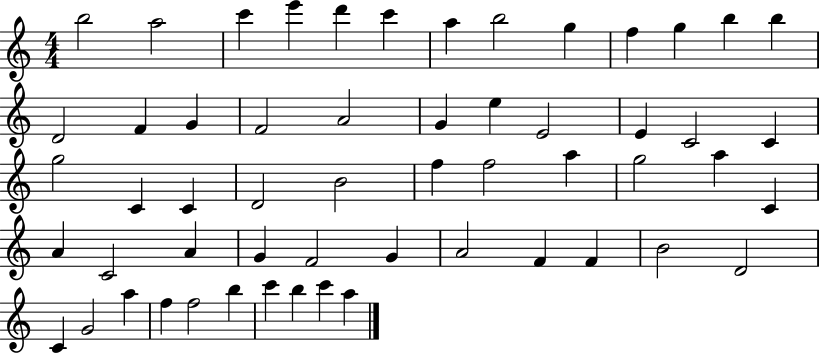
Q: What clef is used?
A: treble